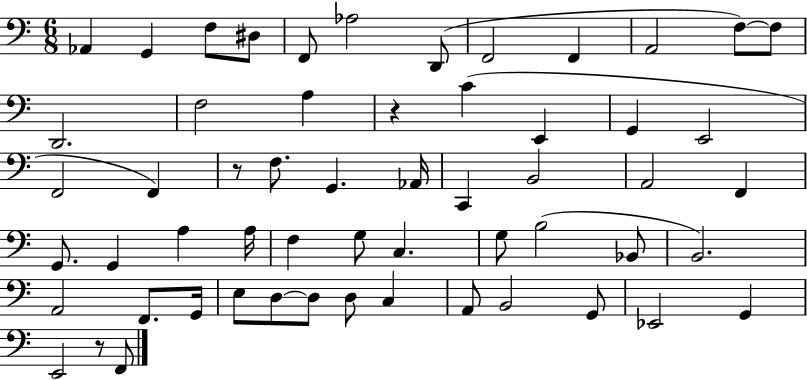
X:1
T:
M:6/8
L:1/8
K:C clef=bass
_A,,2 G,,2 F, ^D, | F,, _A,4 (D,, | F,,4 F,,2 | A,,4 F,-) F, |
D,,6 | F,4 A,2 | z2 (C2 E,,2 | G,,2 E,,4 |
F,,4 F,,2) | z F,3/2 G,,3 _A,,/2 | C,,2 B,,4 | A,,4 F,,2 |
G,,3/2 G,,2 A,2 A,/2 | F,2 G, C,3 | G, (B,4 _B,, | B,,6) |
A,,4 F,,3/2 G,,/2 | E, D,- D, D, C,2 | A,, B,,4 G,, | _E,,4 G,,2 |
E,,4 z F,, |]